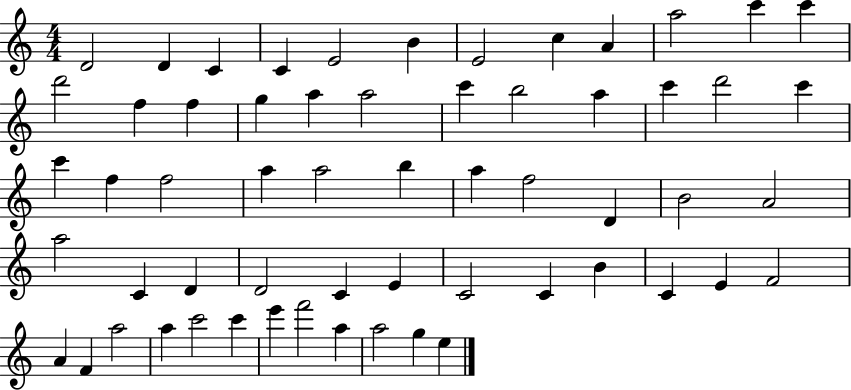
X:1
T:
M:4/4
L:1/8
K:C
D4 D2 C2 | C2 E4 B2 | E4 c2 A2 | a4 c'2 c'2 |
d'4 f2 f2 | g2 a2 a4 | c'2 b4 a2 | c'2 d'4 c'2 |
c'2 f2 f4 | a2 a4 b2 | a2 f4 D2 | B4 A4 |
a4 C2 D2 | D4 C2 E2 | C4 C2 B2 | C2 E2 F4 |
A2 F2 a4 | a2 c'4 c'2 | e'2 f'4 a2 | a4 g2 e2 |]